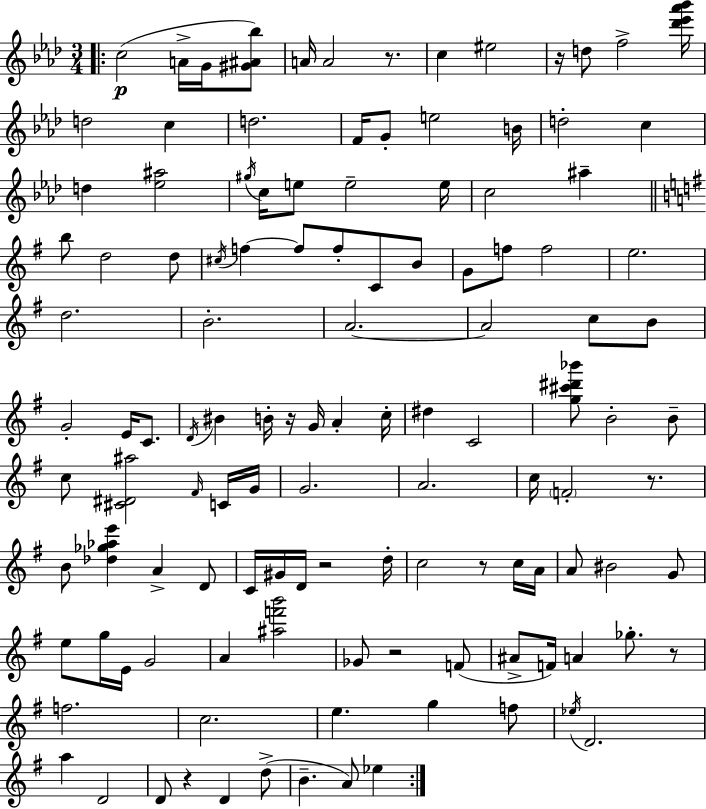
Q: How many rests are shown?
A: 9